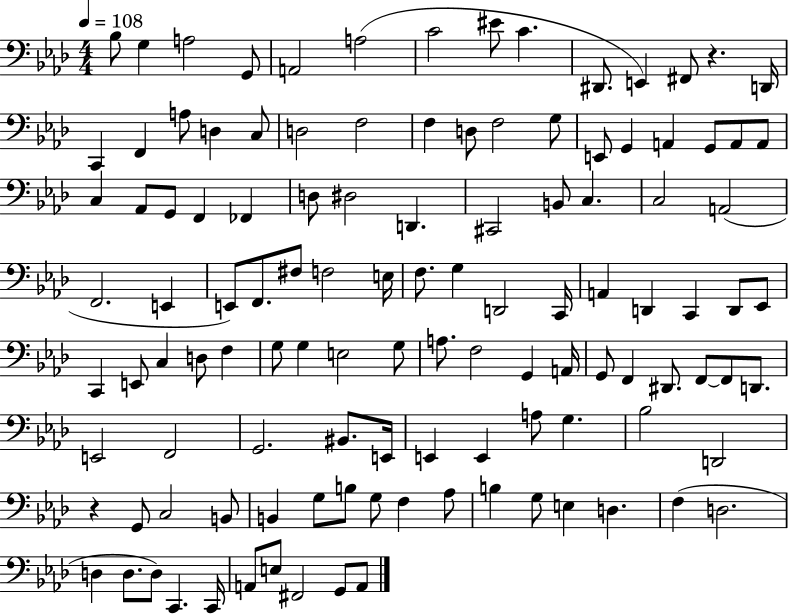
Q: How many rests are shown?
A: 2